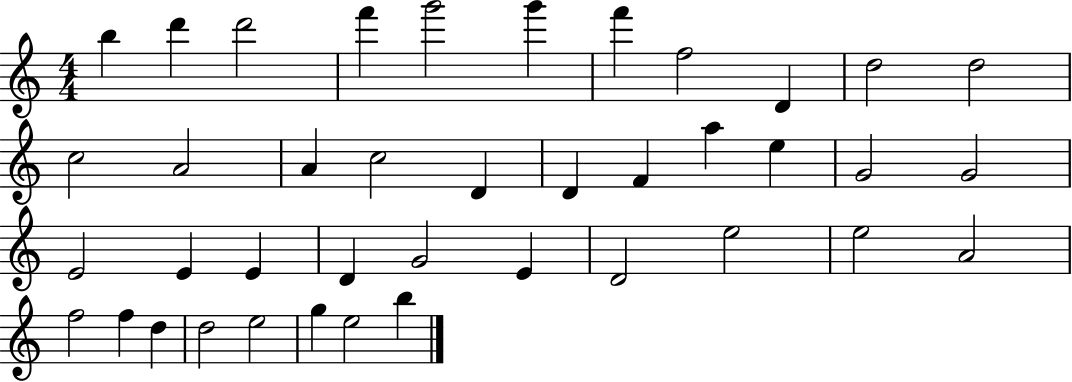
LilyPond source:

{
  \clef treble
  \numericTimeSignature
  \time 4/4
  \key c \major
  b''4 d'''4 d'''2 | f'''4 g'''2 g'''4 | f'''4 f''2 d'4 | d''2 d''2 | \break c''2 a'2 | a'4 c''2 d'4 | d'4 f'4 a''4 e''4 | g'2 g'2 | \break e'2 e'4 e'4 | d'4 g'2 e'4 | d'2 e''2 | e''2 a'2 | \break f''2 f''4 d''4 | d''2 e''2 | g''4 e''2 b''4 | \bar "|."
}